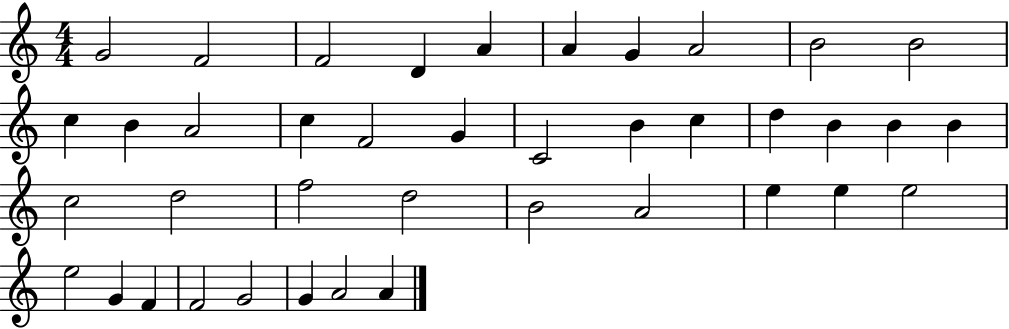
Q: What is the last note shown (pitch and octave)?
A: A4